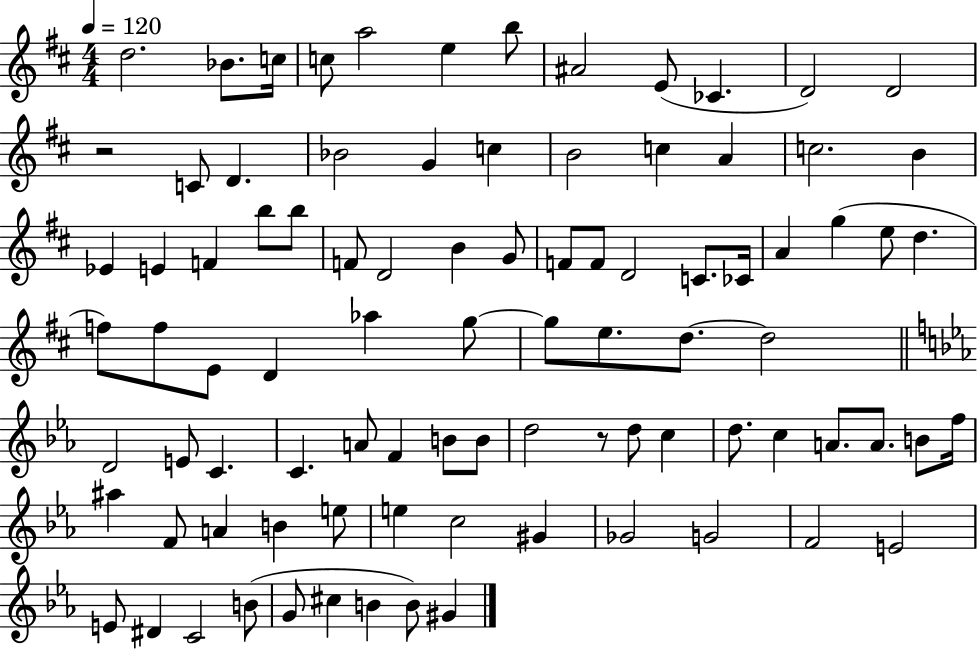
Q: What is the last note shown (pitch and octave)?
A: G#4